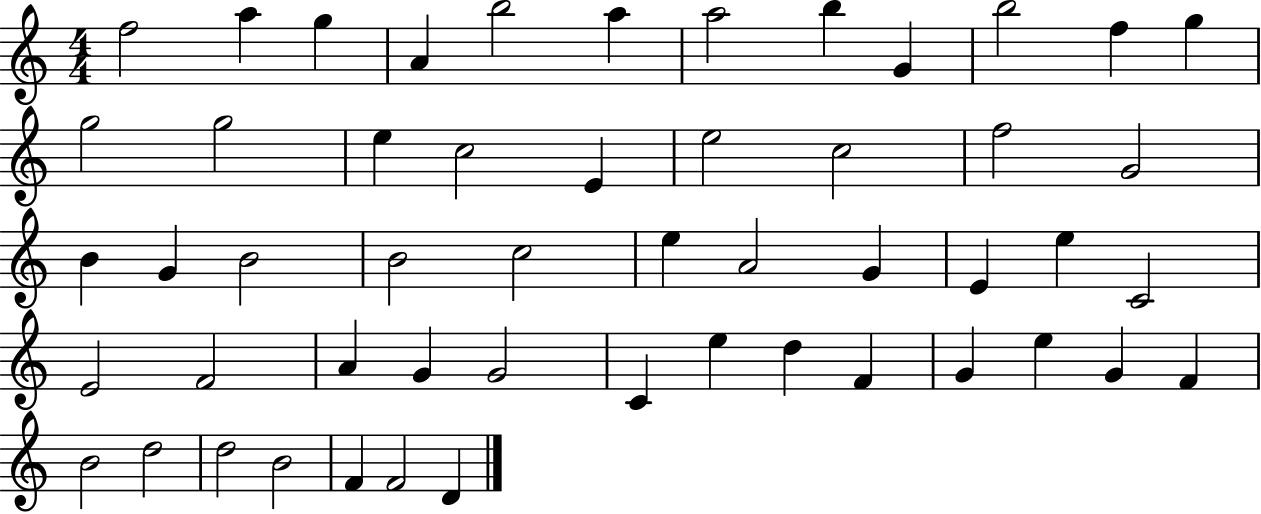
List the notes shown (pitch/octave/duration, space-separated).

F5/h A5/q G5/q A4/q B5/h A5/q A5/h B5/q G4/q B5/h F5/q G5/q G5/h G5/h E5/q C5/h E4/q E5/h C5/h F5/h G4/h B4/q G4/q B4/h B4/h C5/h E5/q A4/h G4/q E4/q E5/q C4/h E4/h F4/h A4/q G4/q G4/h C4/q E5/q D5/q F4/q G4/q E5/q G4/q F4/q B4/h D5/h D5/h B4/h F4/q F4/h D4/q